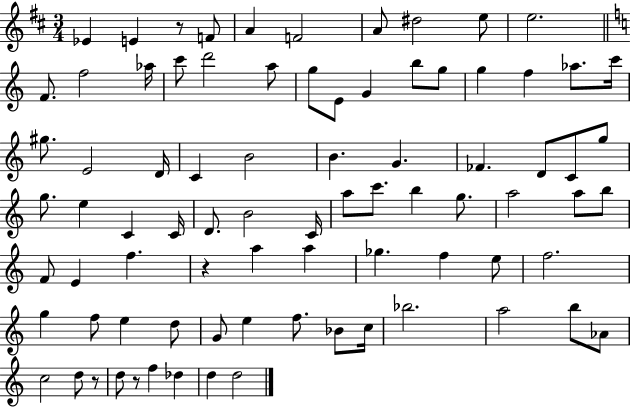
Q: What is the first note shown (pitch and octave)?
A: Eb4